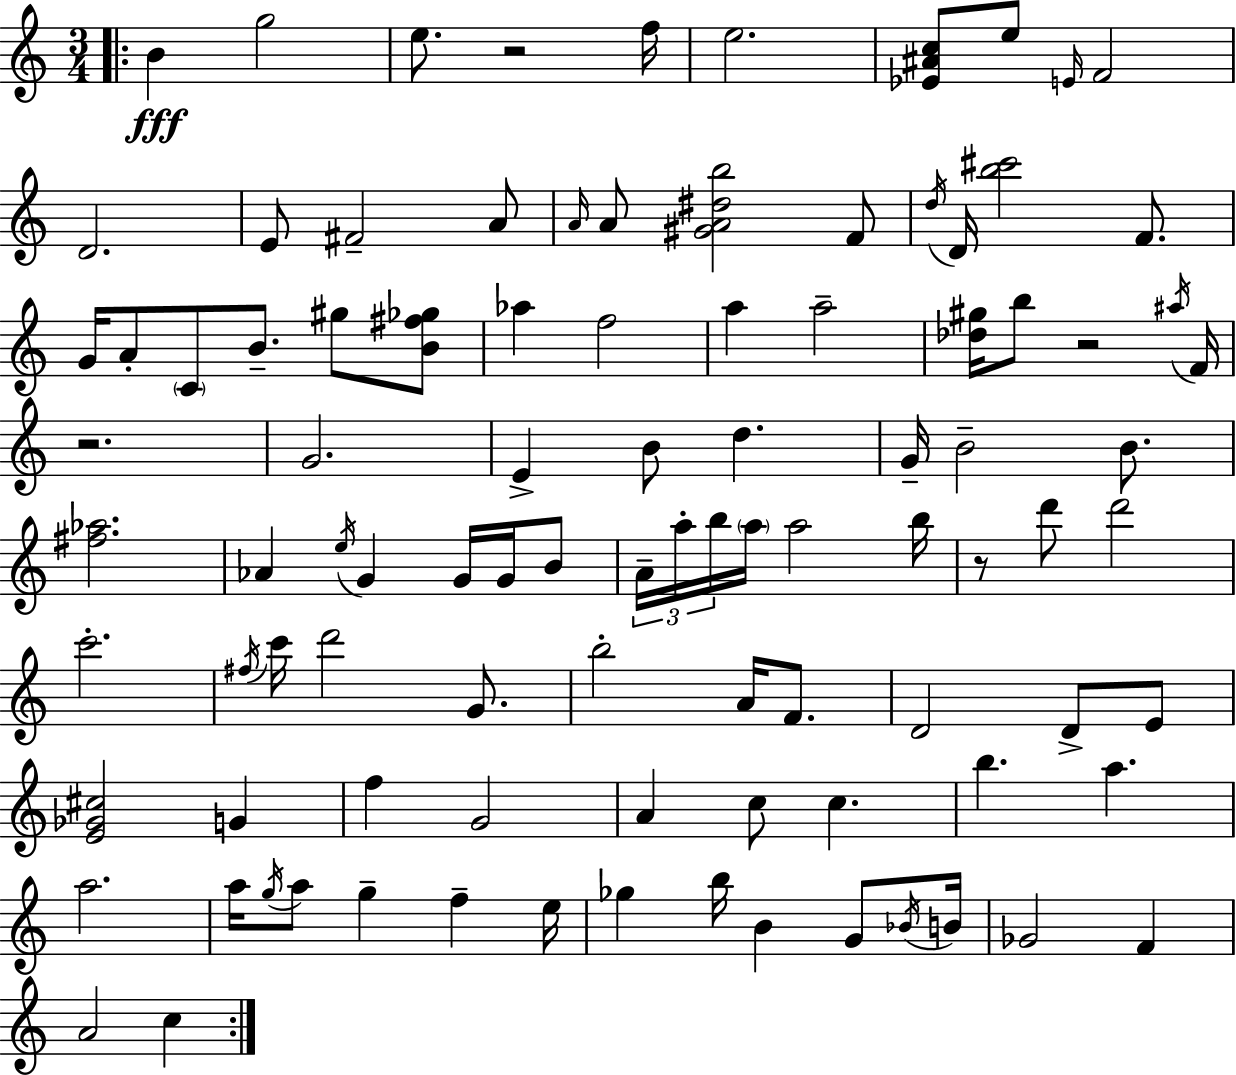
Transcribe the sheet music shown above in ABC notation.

X:1
T:
M:3/4
L:1/8
K:Am
|: !fff!B2 g4 | e3/2 z4 f/2 | e6 | [_E^Ac] =e {=E/2} F4 |
D6 | E !tenuto!^F4 A | {A/2} A [^GA^db]4 F | {/d/2} D/2 [b^c']4 F3/2 |
G/2 .A C !tenuto!B3/2 ^g [B^f_g] | _a2 f4 | a2 !tenuto!a4 | [_d^g]/2 b z4 {/^a/2} F/2 |
z6 | G6 | !accent!E2 B d3 | !tenuto!G/2 !tenuto!B4 B3/2 |
[^f_a]6 | _A2 {/e/2} G2 G/2 G/2 B | (3!tenuto!A/2 .a/2 b/2 a/2 a4 b/2 | z d' d'4 |
.c'6 | {/^f/2} c'/2 d'4 G3/2 | .b4 A/2 F3/2 | D4 !accent!D E |
[E_G^c]4 =G2 | f2 G4 | A2 c c3 | b3 a3 |
a6 | a/2 {/g/2} a !tenuto!g2 !tenuto!f2 e/2 | _g2 b/2 B2 =G {/_B/2} =B/2 | _G4 F2 |
A4 c2 :|